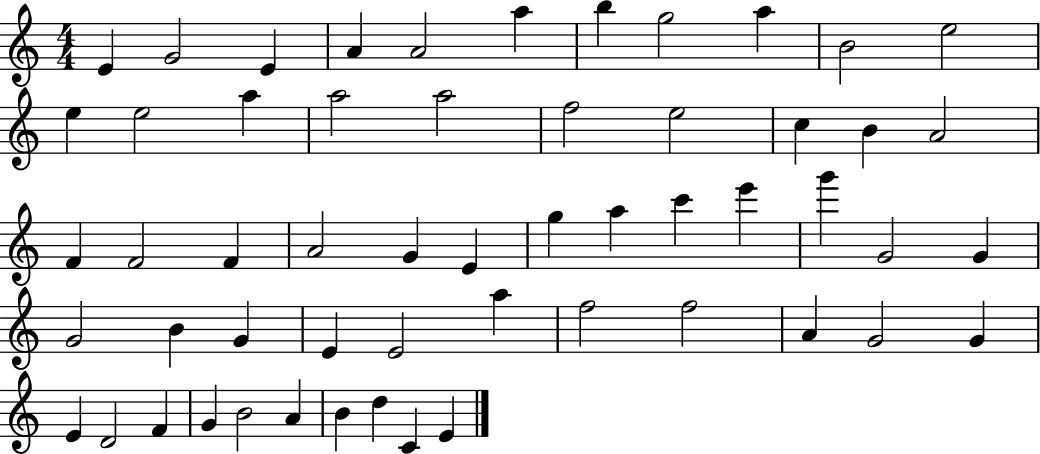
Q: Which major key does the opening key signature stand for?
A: C major